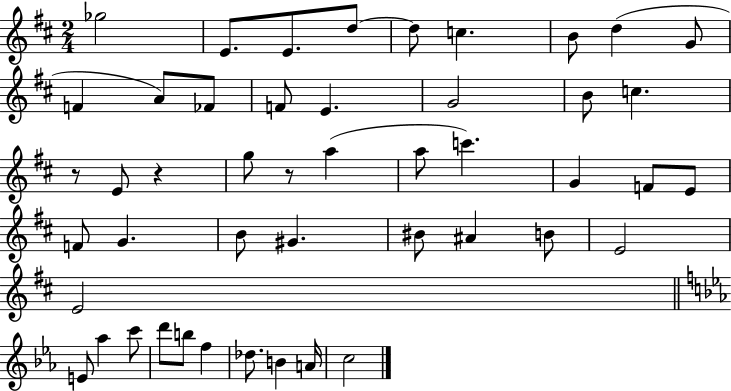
Gb5/h E4/e. E4/e. D5/e D5/e C5/q. B4/e D5/q G4/e F4/q A4/e Fb4/e F4/e E4/q. G4/h B4/e C5/q. R/e E4/e R/q G5/e R/e A5/q A5/e C6/q. G4/q F4/e E4/e F4/e G4/q. B4/e G#4/q. B#4/e A#4/q B4/e E4/h E4/h E4/e Ab5/q C6/e D6/e B5/e F5/q Db5/e. B4/q A4/s C5/h